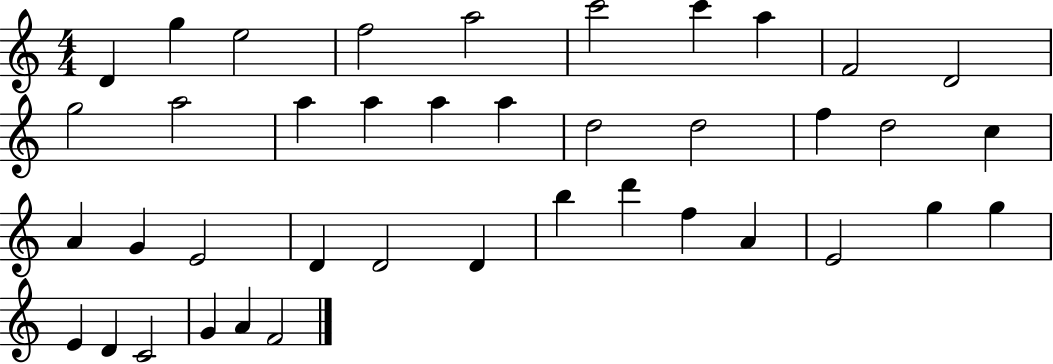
X:1
T:
M:4/4
L:1/8
K:C
D2 g2 e4 | f4 a4 | c'4 c'2 a2 | F4 D4 |
g4 a4 | a2 a2 a2 a2 | d4 d4 | f2 d4 c2 |
A2 G2 E4 | D2 D4 D2 | b2 d'2 f2 A2 | E4 g2 g2 |
E2 D2 C4 | G2 A2 F4 |]